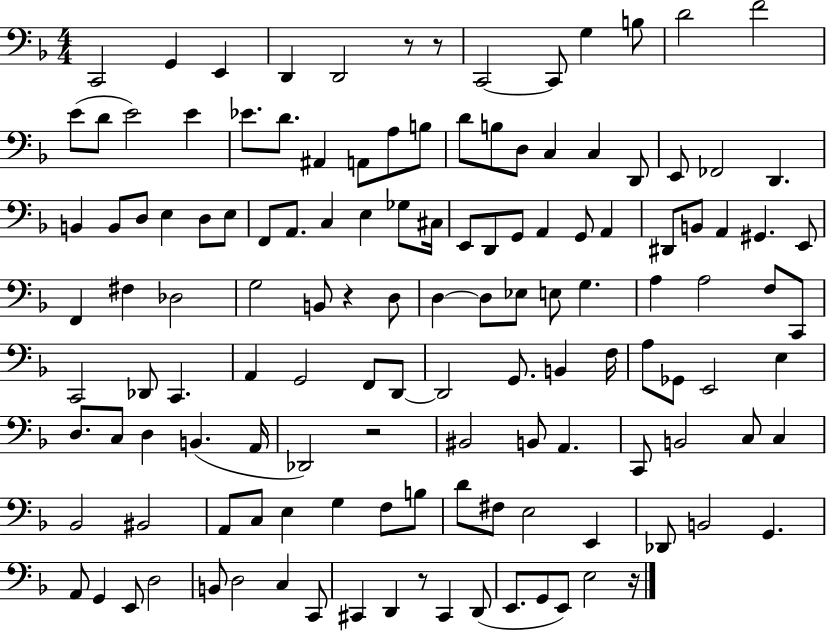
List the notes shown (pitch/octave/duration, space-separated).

C2/h G2/q E2/q D2/q D2/h R/e R/e C2/h C2/e G3/q B3/e D4/h F4/h E4/e D4/e E4/h E4/q Eb4/e. D4/e. A#2/q A2/e A3/e B3/e D4/e B3/e D3/e C3/q C3/q D2/e E2/e Fb2/h D2/q. B2/q B2/e D3/e E3/q D3/e E3/e F2/e A2/e. C3/q E3/q Gb3/e C#3/s E2/e D2/e G2/e A2/q G2/e A2/q D#2/e B2/e A2/q G#2/q. E2/e F2/q F#3/q Db3/h G3/h B2/e R/q D3/e D3/q D3/e Eb3/e E3/e G3/q. A3/q A3/h F3/e C2/e C2/h Db2/e C2/q. A2/q G2/h F2/e D2/e D2/h G2/e. B2/q F3/s A3/e Gb2/e E2/h E3/q D3/e. C3/e D3/q B2/q. A2/s Db2/h R/h B#2/h B2/e A2/q. C2/e B2/h C3/e C3/q Bb2/h B#2/h A2/e C3/e E3/q G3/q F3/e B3/e D4/e F#3/e E3/h E2/q Db2/e B2/h G2/q. A2/e G2/q E2/e D3/h B2/e D3/h C3/q C2/e C#2/q D2/q R/e C#2/q D2/e E2/e. G2/e E2/e E3/h R/s